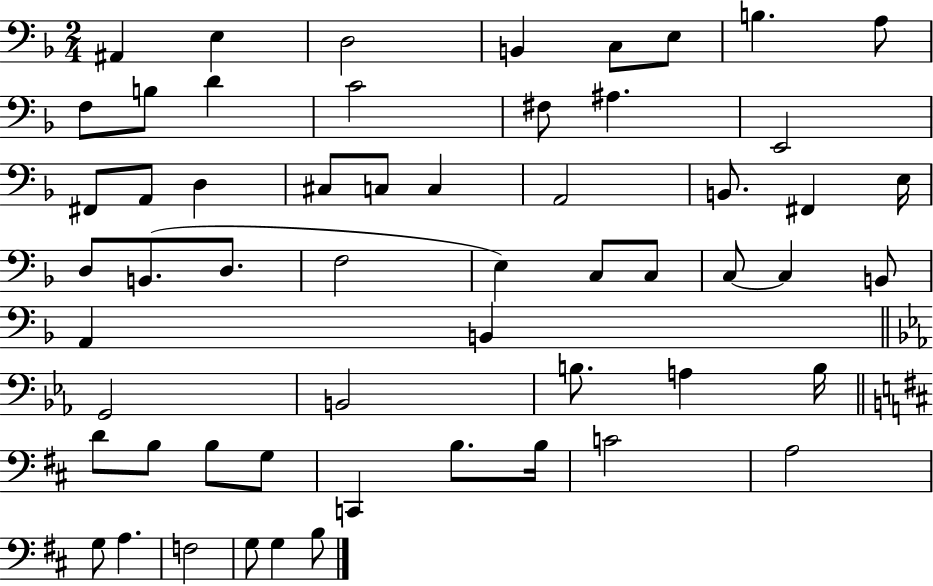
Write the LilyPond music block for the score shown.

{
  \clef bass
  \numericTimeSignature
  \time 2/4
  \key f \major
  ais,4 e4 | d2 | b,4 c8 e8 | b4. a8 | \break f8 b8 d'4 | c'2 | fis8 ais4. | e,2 | \break fis,8 a,8 d4 | cis8 c8 c4 | a,2 | b,8. fis,4 e16 | \break d8 b,8.( d8. | f2 | e4) c8 c8 | c8~ c4 b,8 | \break a,4 b,4 | \bar "||" \break \key ees \major g,2 | b,2 | b8. a4 b16 | \bar "||" \break \key d \major d'8 b8 b8 g8 | c,4 b8. b16 | c'2 | a2 | \break g8 a4. | f2 | g8 g4 b8 | \bar "|."
}